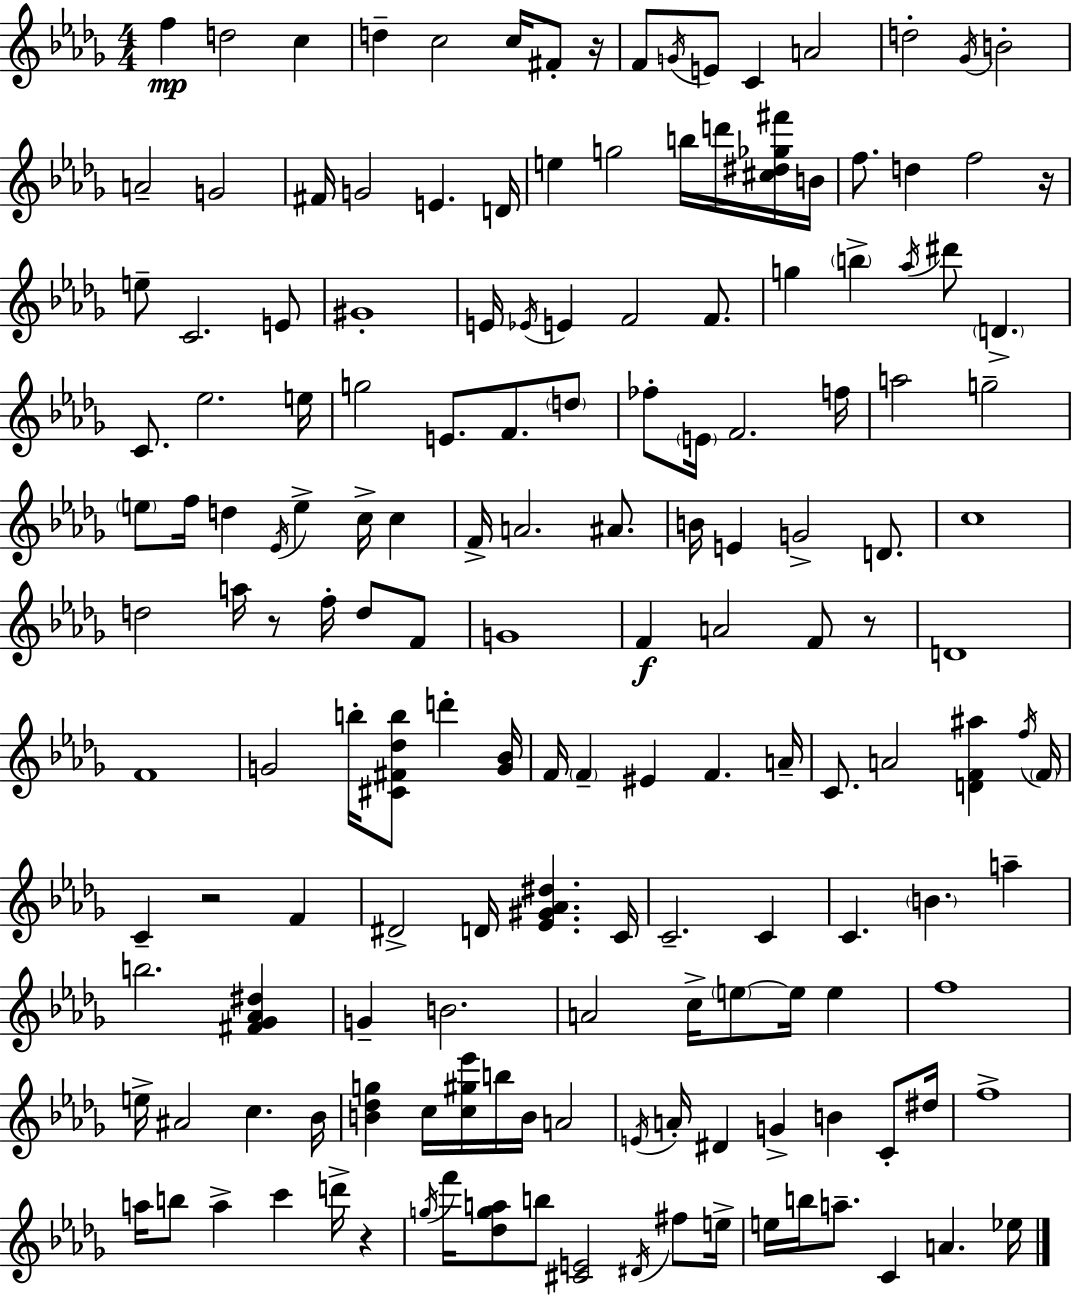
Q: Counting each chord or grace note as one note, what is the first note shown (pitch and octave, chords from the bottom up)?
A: F5